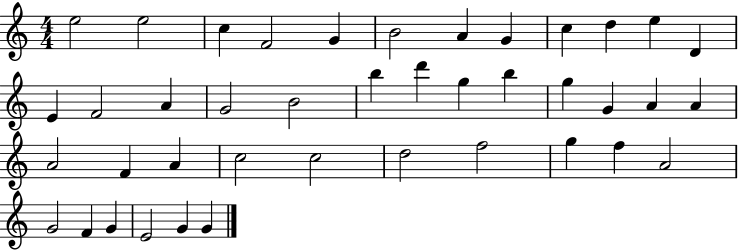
E5/h E5/h C5/q F4/h G4/q B4/h A4/q G4/q C5/q D5/q E5/q D4/q E4/q F4/h A4/q G4/h B4/h B5/q D6/q G5/q B5/q G5/q G4/q A4/q A4/q A4/h F4/q A4/q C5/h C5/h D5/h F5/h G5/q F5/q A4/h G4/h F4/q G4/q E4/h G4/q G4/q